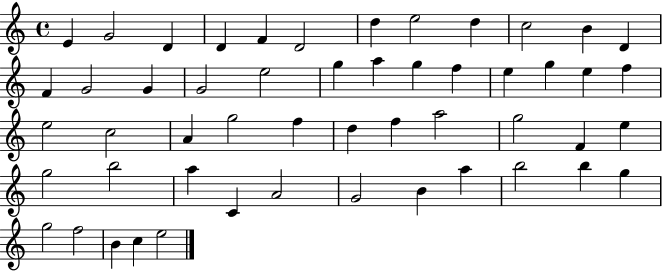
E4/q G4/h D4/q D4/q F4/q D4/h D5/q E5/h D5/q C5/h B4/q D4/q F4/q G4/h G4/q G4/h E5/h G5/q A5/q G5/q F5/q E5/q G5/q E5/q F5/q E5/h C5/h A4/q G5/h F5/q D5/q F5/q A5/h G5/h F4/q E5/q G5/h B5/h A5/q C4/q A4/h G4/h B4/q A5/q B5/h B5/q G5/q G5/h F5/h B4/q C5/q E5/h